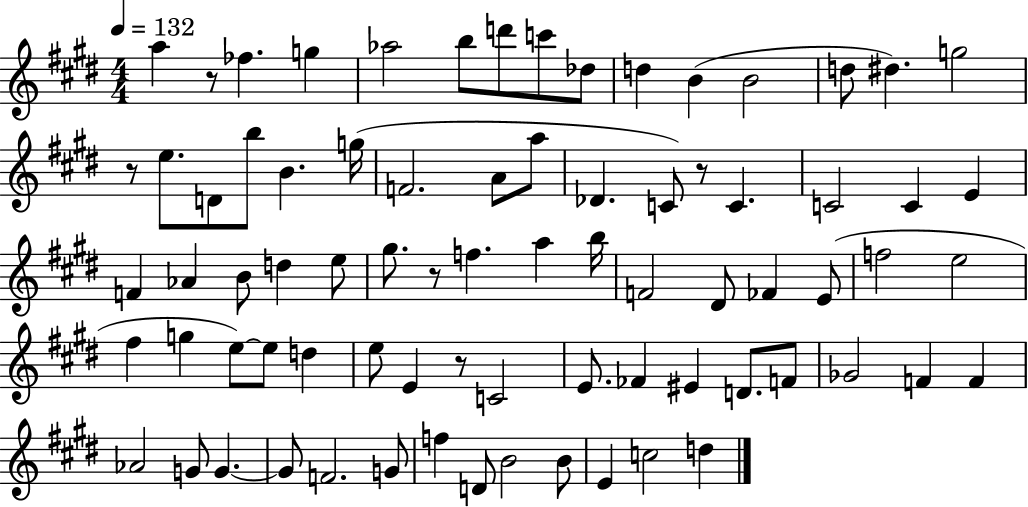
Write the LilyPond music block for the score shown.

{
  \clef treble
  \numericTimeSignature
  \time 4/4
  \key e \major
  \tempo 4 = 132
  a''4 r8 fes''4. g''4 | aes''2 b''8 d'''8 c'''8 des''8 | d''4 b'4( b'2 | d''8 dis''4.) g''2 | \break r8 e''8. d'8 b''8 b'4. g''16( | f'2. a'8 a''8 | des'4. c'8) r8 c'4. | c'2 c'4 e'4 | \break f'4 aes'4 b'8 d''4 e''8 | gis''8. r8 f''4. a''4 b''16 | f'2 dis'8 fes'4 e'8( | f''2 e''2 | \break fis''4 g''4 e''8~) e''8 d''4 | e''8 e'4 r8 c'2 | e'8. fes'4 eis'4 d'8. f'8 | ges'2 f'4 f'4 | \break aes'2 g'8 g'4.~ | g'8 f'2. g'8 | f''4 d'8 b'2 b'8 | e'4 c''2 d''4 | \break \bar "|."
}